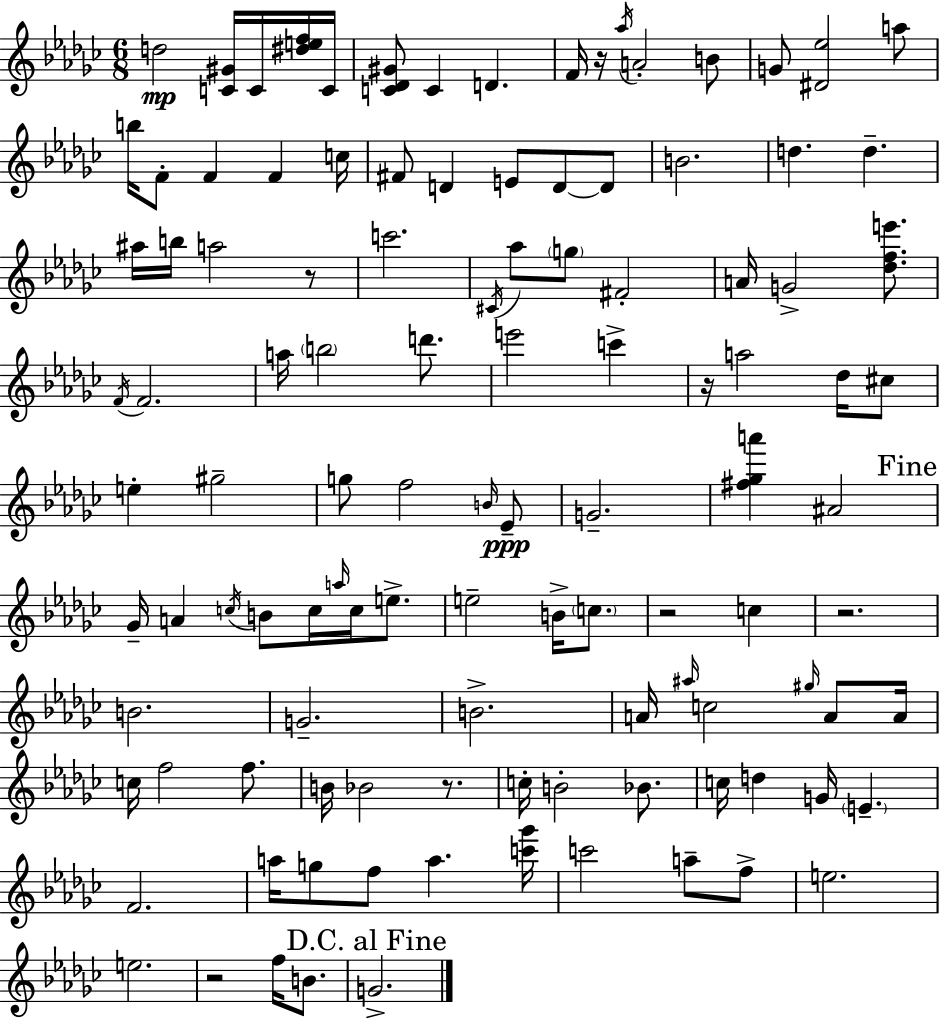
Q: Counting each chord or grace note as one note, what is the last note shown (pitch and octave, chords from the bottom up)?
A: G4